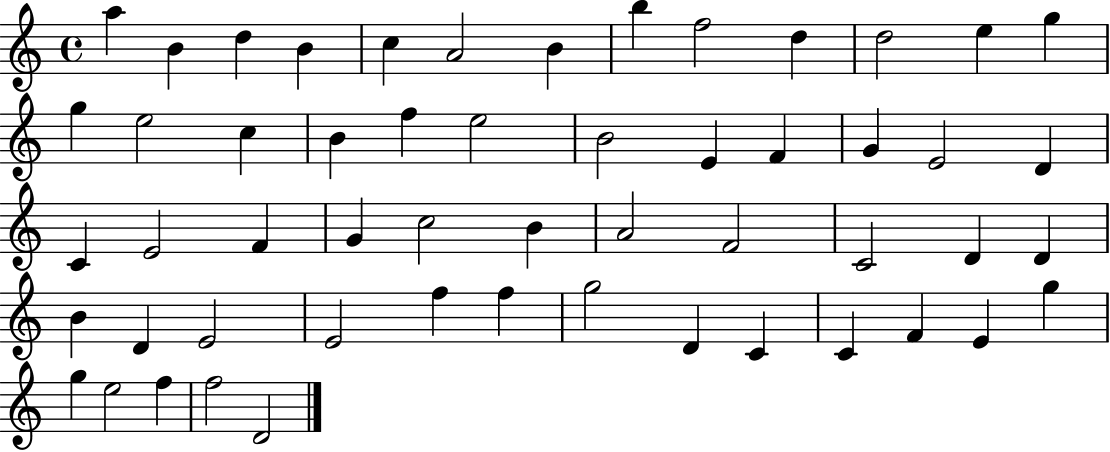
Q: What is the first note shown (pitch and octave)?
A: A5